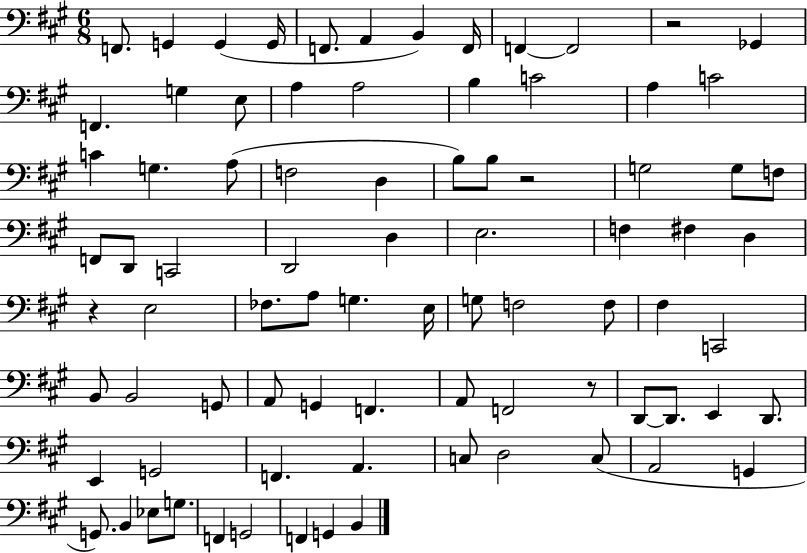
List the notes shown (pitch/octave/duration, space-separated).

F2/e. G2/q G2/q G2/s F2/e. A2/q B2/q F2/s F2/q F2/h R/h Gb2/q F2/q. G3/q E3/e A3/q A3/h B3/q C4/h A3/q C4/h C4/q G3/q. A3/e F3/h D3/q B3/e B3/e R/h G3/h G3/e F3/e F2/e D2/e C2/h D2/h D3/q E3/h. F3/q F#3/q D3/q R/q E3/h Fb3/e. A3/e G3/q. E3/s G3/e F3/h F3/e F#3/q C2/h B2/e B2/h G2/e A2/e G2/q F2/q. A2/e F2/h R/e D2/e D2/e. E2/q D2/e. E2/q G2/h F2/q. A2/q. C3/e D3/h C3/e A2/h G2/q G2/e. B2/q Eb3/e G3/e. F2/q G2/h F2/q G2/q B2/q